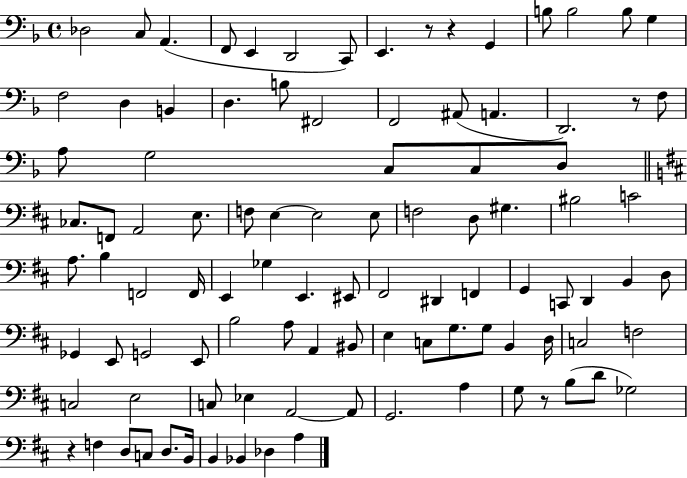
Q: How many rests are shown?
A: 5